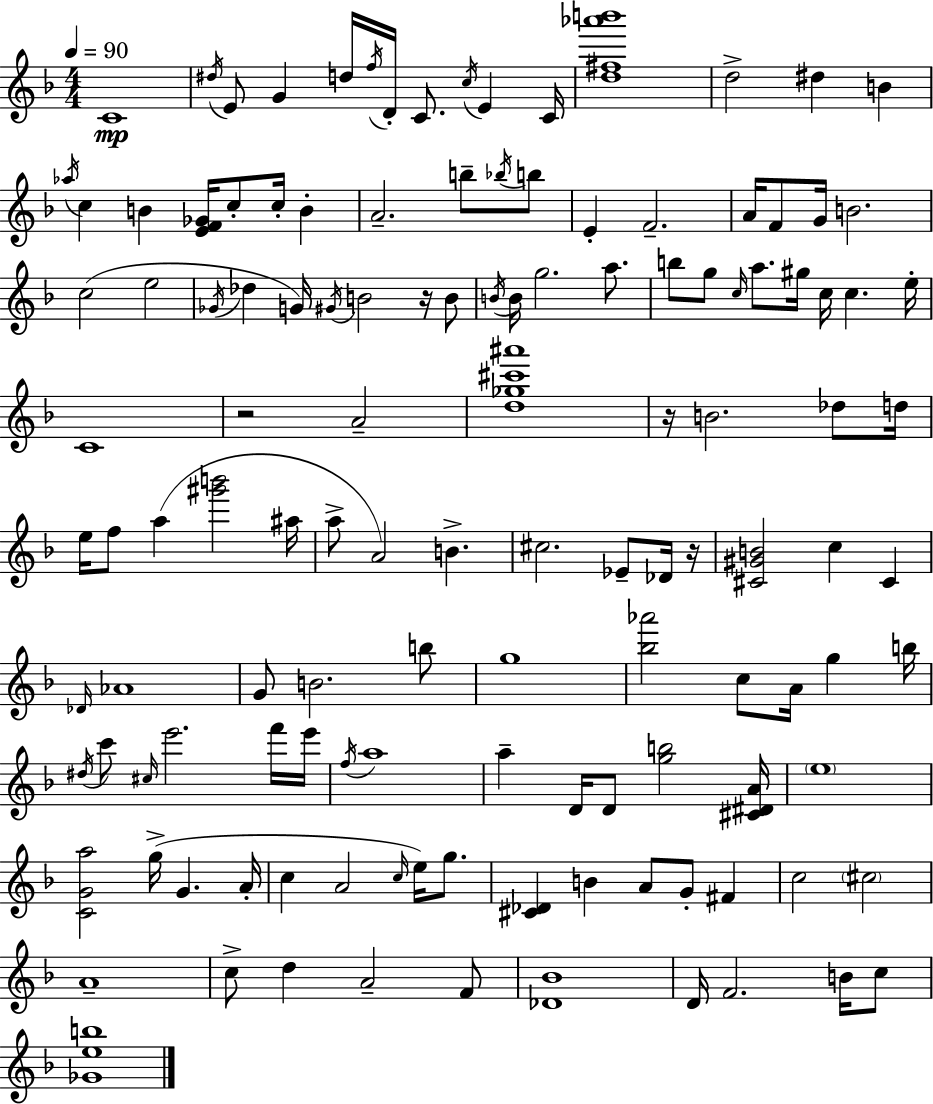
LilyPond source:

{
  \clef treble
  \numericTimeSignature
  \time 4/4
  \key d \minor
  \tempo 4 = 90
  c'1\mp | \acciaccatura { dis''16 } e'8 g'4 d''16 \acciaccatura { f''16 } d'16-. c'8. \acciaccatura { c''16 } e'4 c'16 | <d'' fis'' aes''' b'''>1 | d''2-> dis''4 b'4 | \break \acciaccatura { aes''16 } c''4 b'4 <e' f' ges'>16 c''8-. c''16-. b'4-. | a'2.-- b''8-- \acciaccatura { bes''16 } b''8 | e'4-. f'2.-- | a'16 f'8 g'16 b'2. | \break c''2( e''2 | \acciaccatura { ges'16 } des''4 g'16) \acciaccatura { gis'16 } b'2 r16 b'8 | \acciaccatura { b'16 } b'16 g''2. a''8. | b''8 g''8 \grace { c''16 } a''8. gis''16 c''16 c''4. e''16-. | \break c'1 | r2 a'2-- | <d'' ges'' cis''' ais'''>1 | r16 b'2. des''8 d''16 | \break e''16 f''8 a''4( <gis''' b'''>2 ais''16 | a''8-> a'2) b'4.-> | cis''2. ees'8-- des'16 r16 | <cis' gis' b'>2 c''4 cis'4 | \break \grace { des'16 } aes'1 | g'8 b'2. b''8 | g''1 | <bes'' aes'''>2 c''8 a'16 g''4 b''16 | \break \acciaccatura { dis''16 } c'''8 \grace { cis''16 } e'''2. f'''16 e'''16 | \acciaccatura { f''16 } a''1 | a''4-- d'16 d'8 <g'' b''>2 <cis' dis' a'>16 | \parenthesize e''1 | \break <c' g' a''>2 g''16->( g'4. a'16-. | c''4 a'2 \grace { c''16 }) e''16 g''8. | <cis' des'>4 b'4 a'8 g'8-. fis'4 | c''2 \parenthesize cis''2 | \break a'1-- | c''8-> d''4 a'2-- f'8 | <des' bes'>1 | d'16 f'2. b'16 c''8 | \break <ges' e'' b''>1 | \bar "|."
}